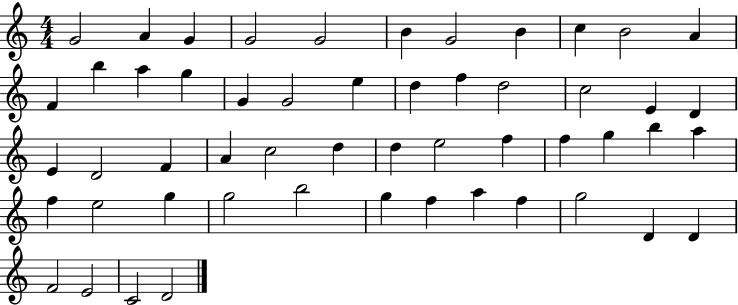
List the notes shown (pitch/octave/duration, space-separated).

G4/h A4/q G4/q G4/h G4/h B4/q G4/h B4/q C5/q B4/h A4/q F4/q B5/q A5/q G5/q G4/q G4/h E5/q D5/q F5/q D5/h C5/h E4/q D4/q E4/q D4/h F4/q A4/q C5/h D5/q D5/q E5/h F5/q F5/q G5/q B5/q A5/q F5/q E5/h G5/q G5/h B5/h G5/q F5/q A5/q F5/q G5/h D4/q D4/q F4/h E4/h C4/h D4/h